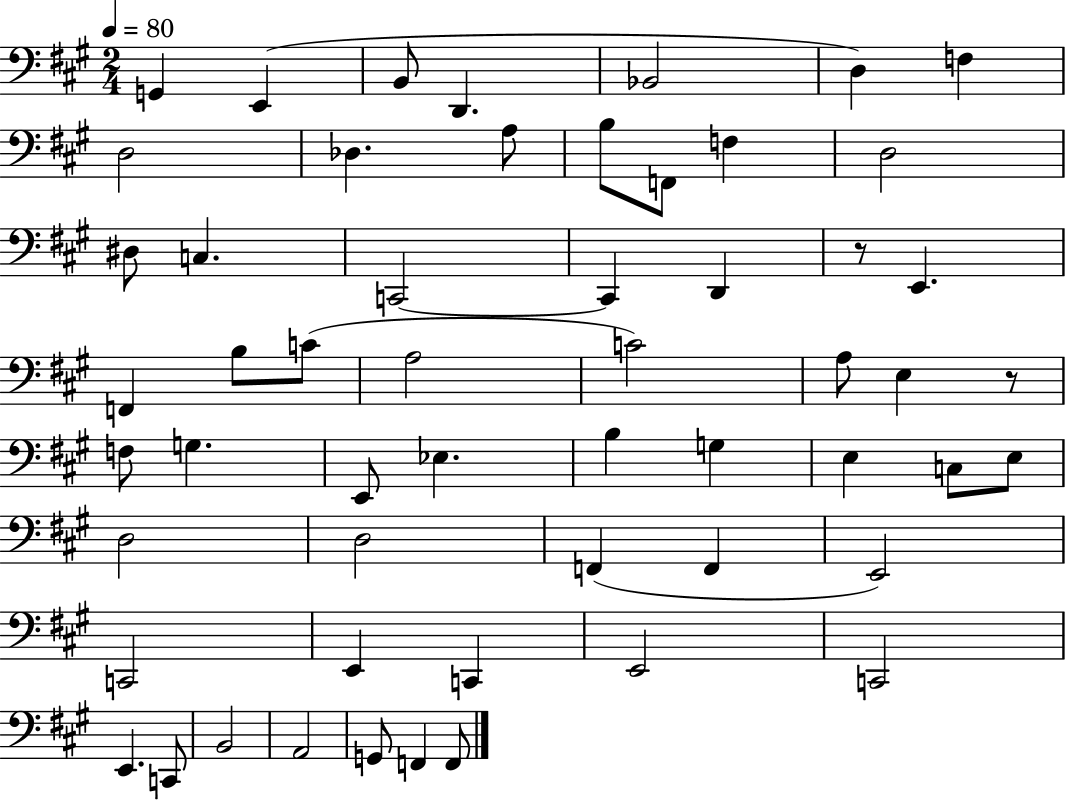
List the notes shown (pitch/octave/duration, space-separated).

G2/q E2/q B2/e D2/q. Bb2/h D3/q F3/q D3/h Db3/q. A3/e B3/e F2/e F3/q D3/h D#3/e C3/q. C2/h C2/q D2/q R/e E2/q. F2/q B3/e C4/e A3/h C4/h A3/e E3/q R/e F3/e G3/q. E2/e Eb3/q. B3/q G3/q E3/q C3/e E3/e D3/h D3/h F2/q F2/q E2/h C2/h E2/q C2/q E2/h C2/h E2/q. C2/e B2/h A2/h G2/e F2/q F2/e